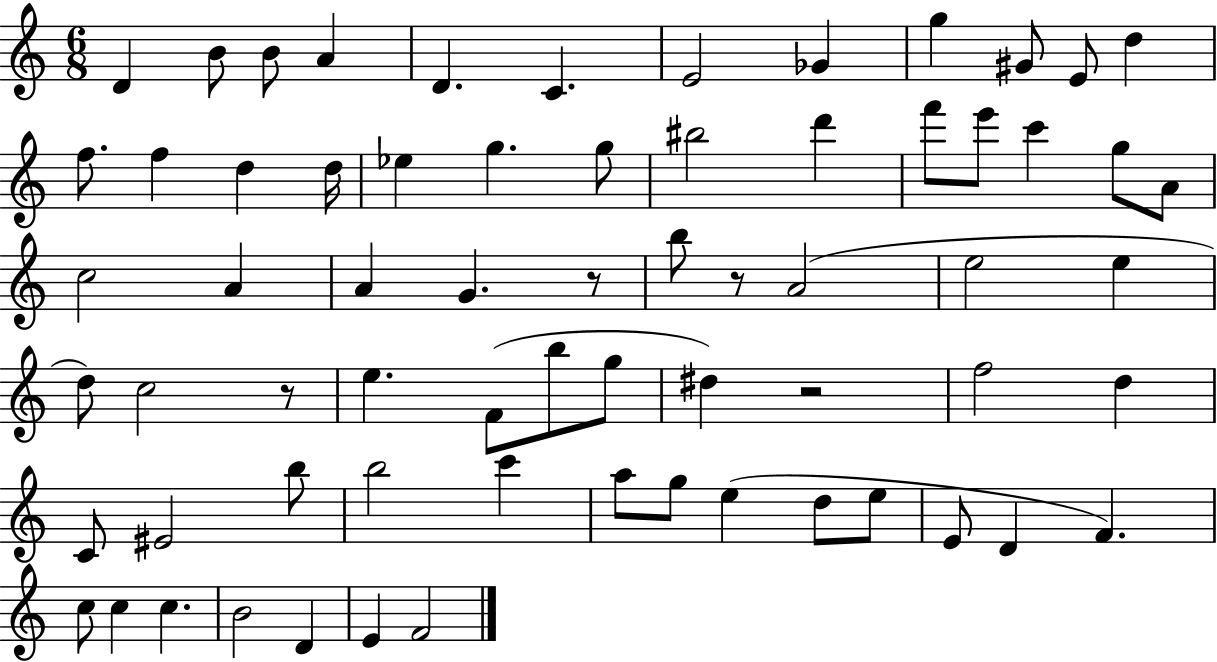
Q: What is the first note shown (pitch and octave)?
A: D4